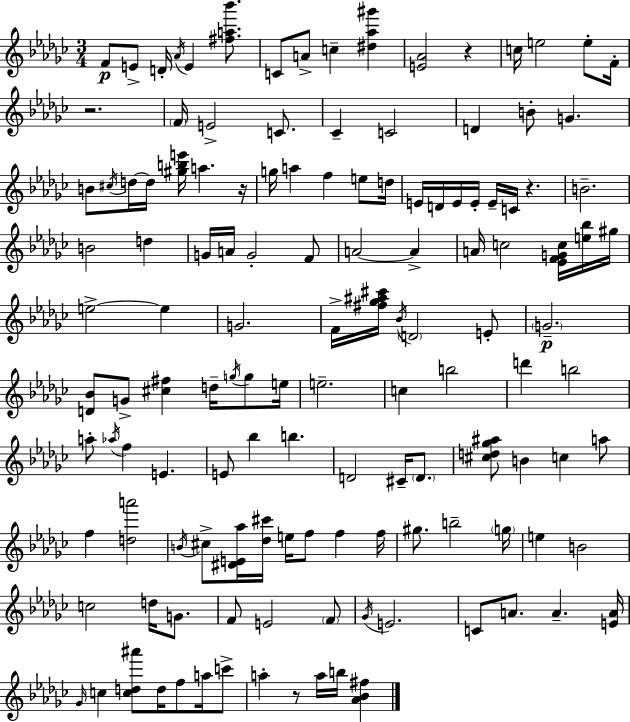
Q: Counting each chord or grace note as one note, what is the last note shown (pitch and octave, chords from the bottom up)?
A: [Ab4,Bb4,F#5]